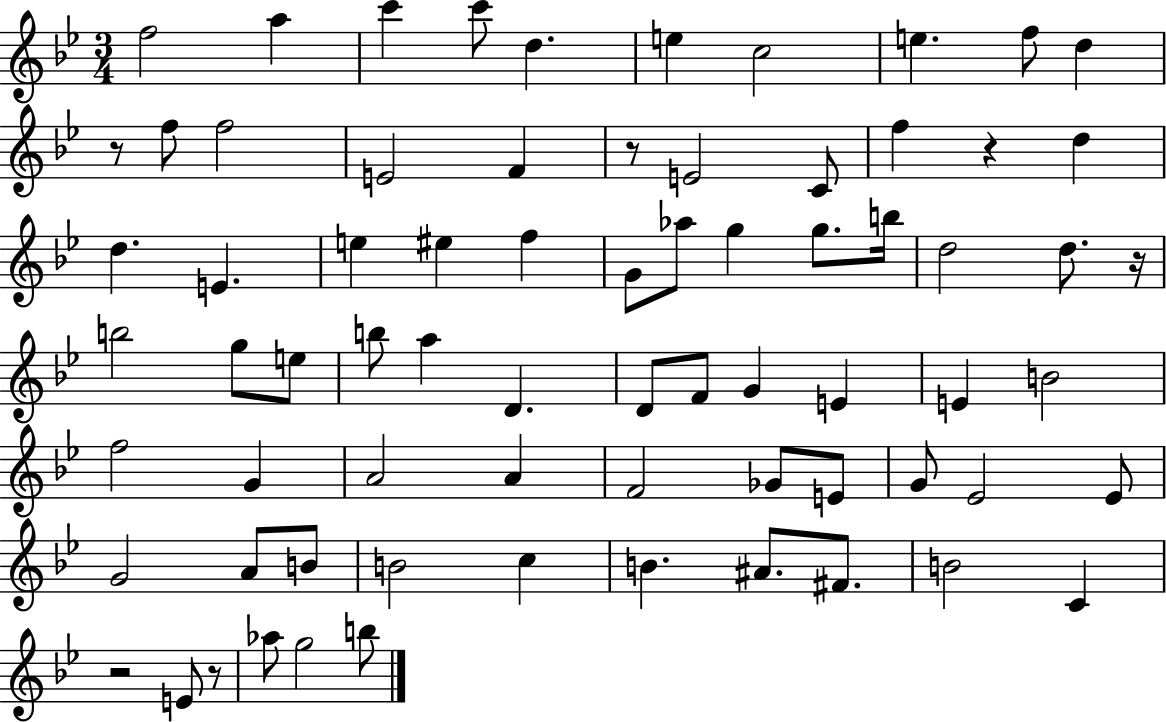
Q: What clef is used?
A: treble